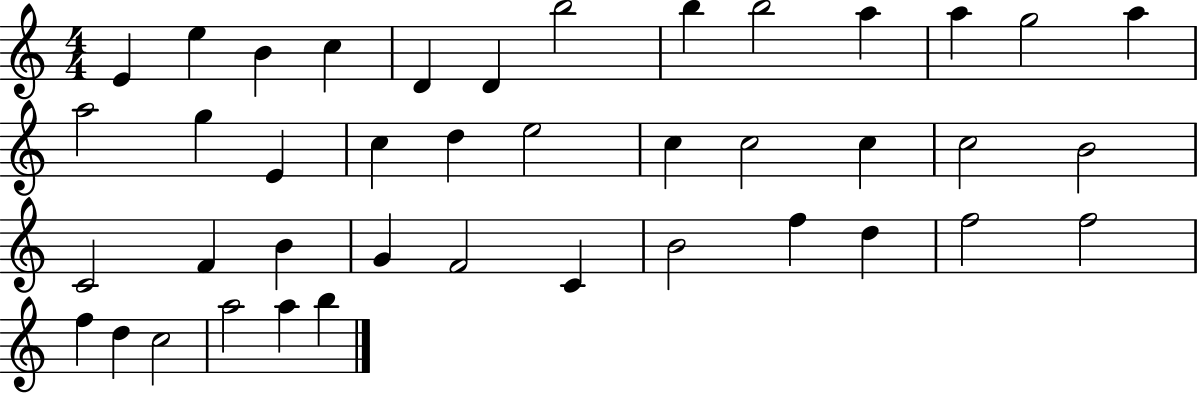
{
  \clef treble
  \numericTimeSignature
  \time 4/4
  \key c \major
  e'4 e''4 b'4 c''4 | d'4 d'4 b''2 | b''4 b''2 a''4 | a''4 g''2 a''4 | \break a''2 g''4 e'4 | c''4 d''4 e''2 | c''4 c''2 c''4 | c''2 b'2 | \break c'2 f'4 b'4 | g'4 f'2 c'4 | b'2 f''4 d''4 | f''2 f''2 | \break f''4 d''4 c''2 | a''2 a''4 b''4 | \bar "|."
}